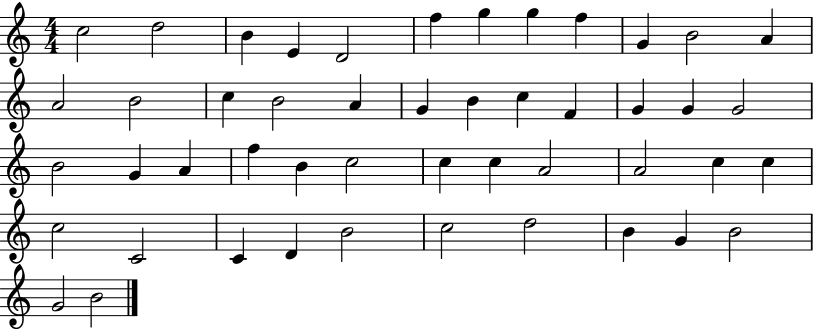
C5/h D5/h B4/q E4/q D4/h F5/q G5/q G5/q F5/q G4/q B4/h A4/q A4/h B4/h C5/q B4/h A4/q G4/q B4/q C5/q F4/q G4/q G4/q G4/h B4/h G4/q A4/q F5/q B4/q C5/h C5/q C5/q A4/h A4/h C5/q C5/q C5/h C4/h C4/q D4/q B4/h C5/h D5/h B4/q G4/q B4/h G4/h B4/h